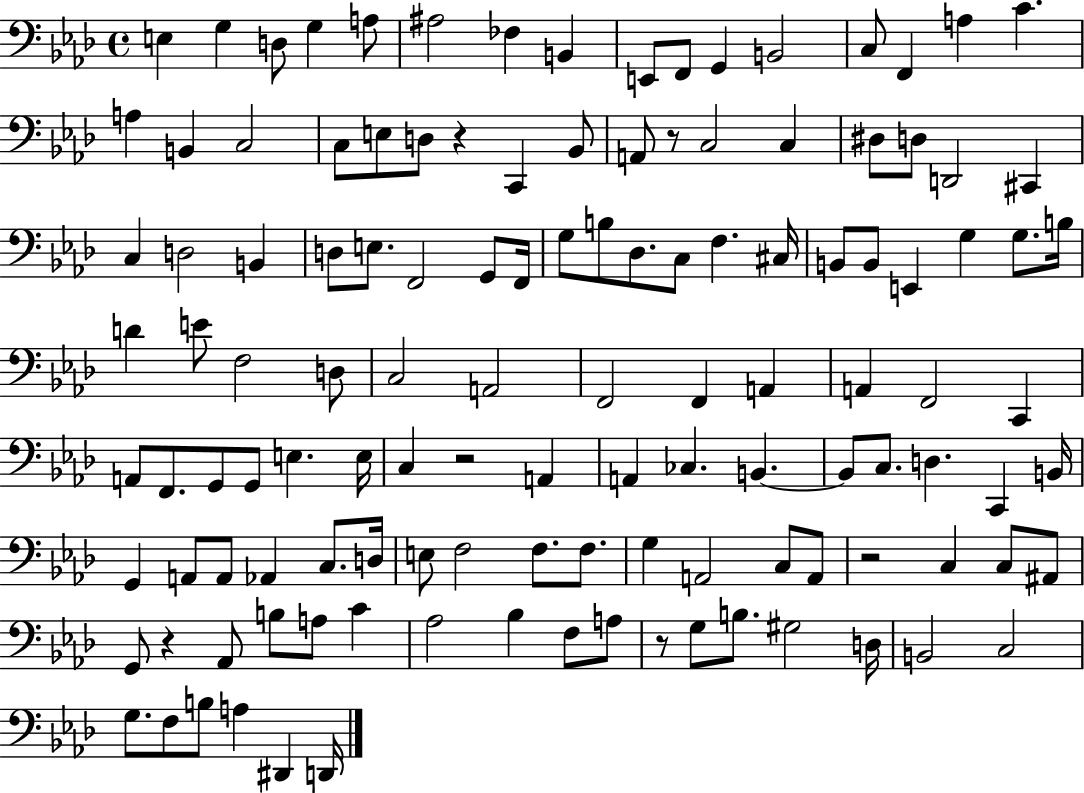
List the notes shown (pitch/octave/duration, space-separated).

E3/q G3/q D3/e G3/q A3/e A#3/h Fb3/q B2/q E2/e F2/e G2/q B2/h C3/e F2/q A3/q C4/q. A3/q B2/q C3/h C3/e E3/e D3/e R/q C2/q Bb2/e A2/e R/e C3/h C3/q D#3/e D3/e D2/h C#2/q C3/q D3/h B2/q D3/e E3/e. F2/h G2/e F2/s G3/e B3/e Db3/e. C3/e F3/q. C#3/s B2/e B2/e E2/q G3/q G3/e. B3/s D4/q E4/e F3/h D3/e C3/h A2/h F2/h F2/q A2/q A2/q F2/h C2/q A2/e F2/e. G2/e G2/e E3/q. E3/s C3/q R/h A2/q A2/q Cb3/q. B2/q. B2/e C3/e. D3/q. C2/q B2/s G2/q A2/e A2/e Ab2/q C3/e. D3/s E3/e F3/h F3/e. F3/e. G3/q A2/h C3/e A2/e R/h C3/q C3/e A#2/e G2/e R/q Ab2/e B3/e A3/e C4/q Ab3/h Bb3/q F3/e A3/e R/e G3/e B3/e. G#3/h D3/s B2/h C3/h G3/e. F3/e B3/e A3/q D#2/q D2/s